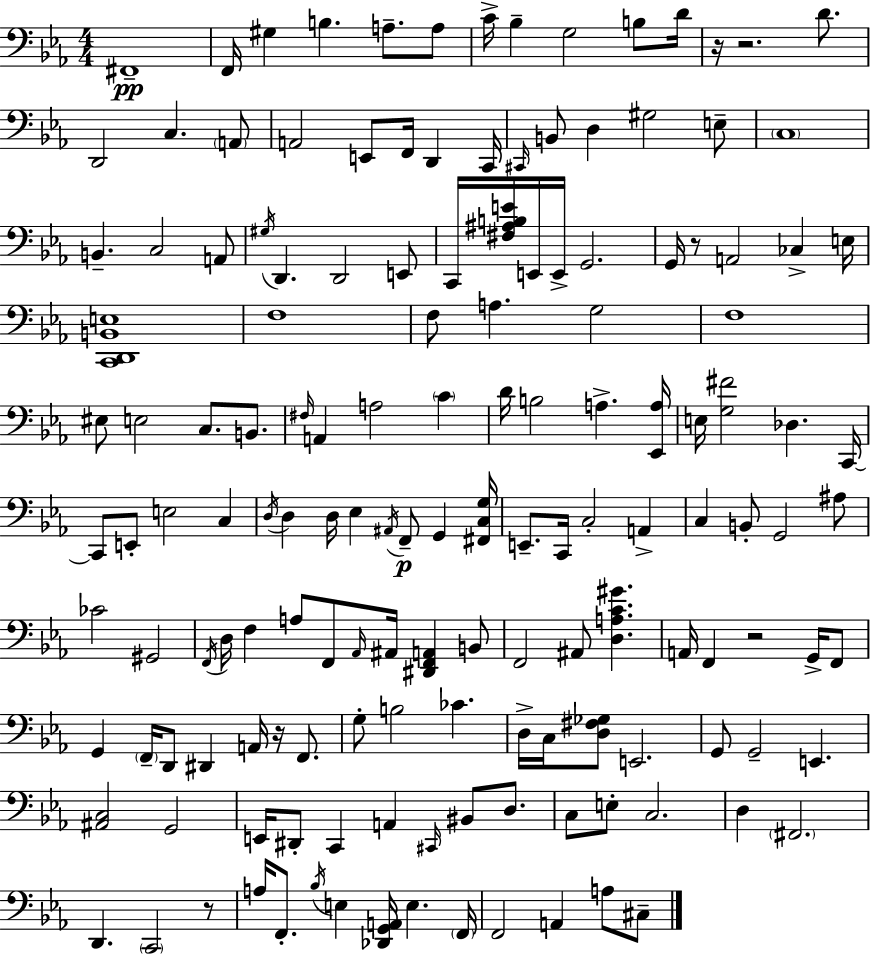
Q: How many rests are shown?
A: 6